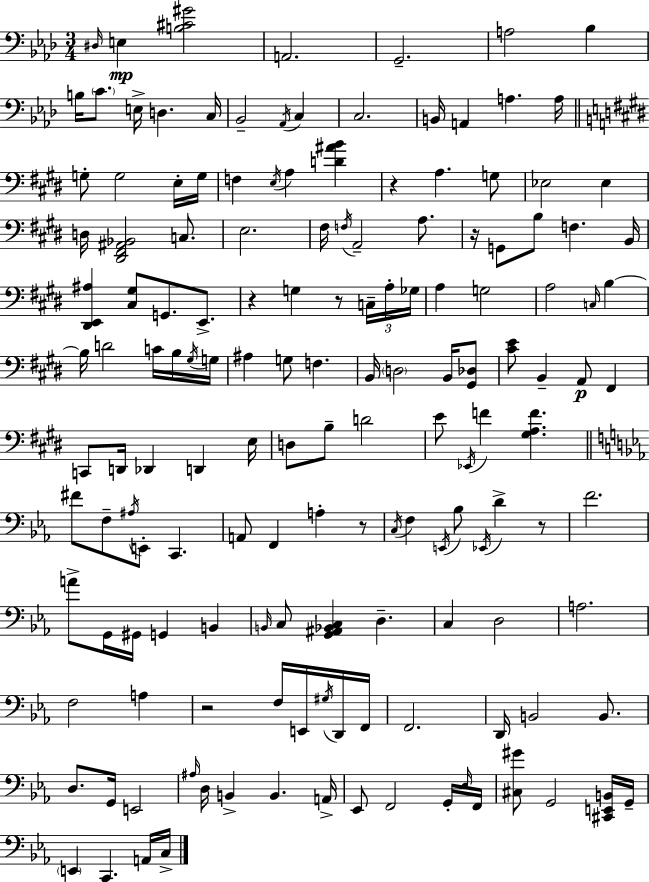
{D#3/s} E3/q [B3,C#4,G#4]/h A2/h. G2/h. A3/h Bb3/q B3/s C4/e. E3/s D3/q. C3/s Bb2/h {Ab2/s} C3/q C3/h. B2/s A2/q A3/q. A3/s G3/e G3/h E3/s G3/s F3/q {E3/s} A3/q [D4,A#4,B4]/q R/q A3/q. G3/e Eb3/h Eb3/q D3/s [D#2,F#2,A#2,Bb2]/h C3/e. E3/h. F#3/s {F3/s} A2/h A3/e. R/s G2/e B3/e F3/q. B2/s [D#2,E2,A#3]/q [C#3,G#3]/e G2/e. E2/e. R/q G3/q R/e 3(C3/s A3/s Gb3/s) A3/q G3/h A3/h {C3/s} B3/q B3/s D4/h C4/s B3/s {G#3/s} G3/s A#3/q G3/e F3/q. B2/s D3/h B2/s [G#2,Db3]/e [C#4,E4]/e B2/q A2/e F#2/q C2/e D2/s Db2/q D2/q E3/s D3/e B3/e D4/h E4/e {Eb2/s} F4/q [G#3,A3,F4]/q. F#4/e F3/e {A#3/s} E2/e C2/q. A2/e F2/q A3/q R/e {C3/s} F3/q {E2/s} Bb3/e {Eb2/s} D4/q R/e F4/h. A4/e G2/s G#2/s G2/q B2/q {B2/s} C3/e [G2,A#2,Bb2,C3]/q D3/q. C3/q D3/h A3/h. F3/h A3/q R/h F3/s E2/s {G#3/s} D2/s F2/s F2/h. D2/s B2/h B2/e. D3/e. G2/s E2/h {A#3/s} D3/s B2/q B2/q. A2/s Eb2/e F2/h G2/s {Eb3/s} F2/s [C#3,G#4]/e G2/h [C#2,E2,B2]/s G2/s E2/q C2/q. A2/s C3/s